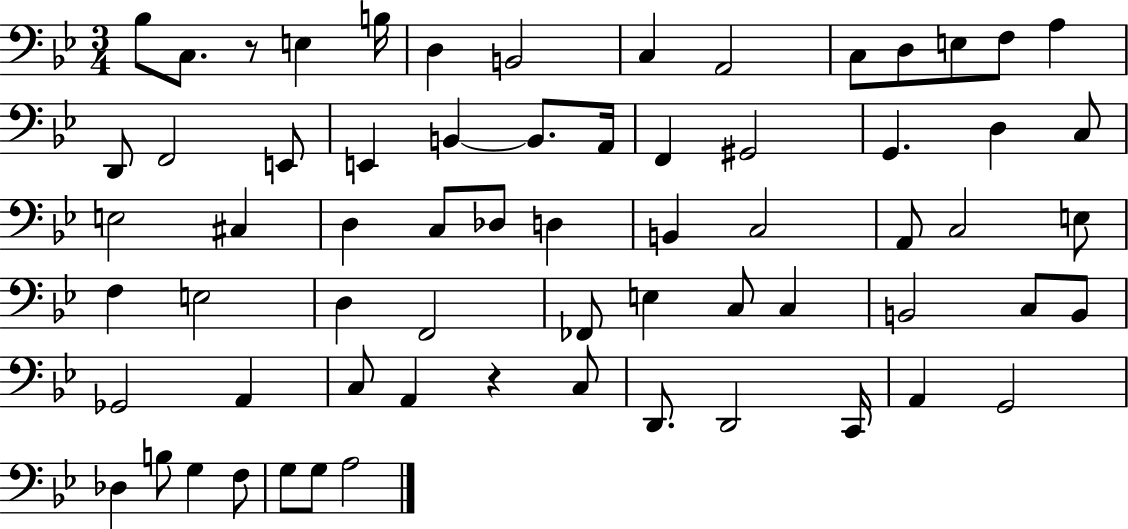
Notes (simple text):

Bb3/e C3/e. R/e E3/q B3/s D3/q B2/h C3/q A2/h C3/e D3/e E3/e F3/e A3/q D2/e F2/h E2/e E2/q B2/q B2/e. A2/s F2/q G#2/h G2/q. D3/q C3/e E3/h C#3/q D3/q C3/e Db3/e D3/q B2/q C3/h A2/e C3/h E3/e F3/q E3/h D3/q F2/h Fb2/e E3/q C3/e C3/q B2/h C3/e B2/e Gb2/h A2/q C3/e A2/q R/q C3/e D2/e. D2/h C2/s A2/q G2/h Db3/q B3/e G3/q F3/e G3/e G3/e A3/h